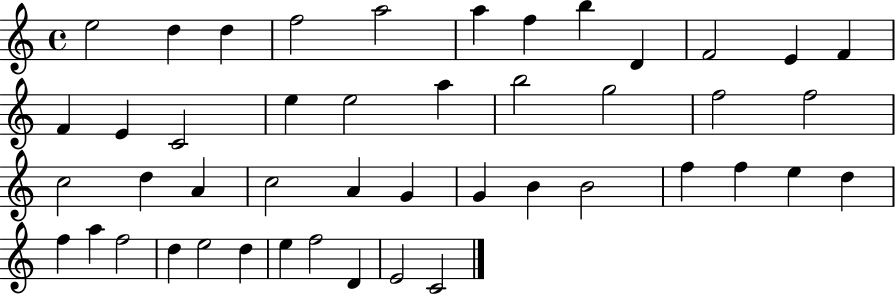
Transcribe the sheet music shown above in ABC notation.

X:1
T:
M:C
L:1/8
K:C
e4 d2 d2 | f4 a4 | a2 f2 b2 D2 | F4 E2 F2 |
F2 E2 C4 | e2 e4 a2 | b4 g4 | f4 f4 |
c4 d2 A2 | c4 A2 G2 | G2 B2 B4 | f2 f2 e2 d2 |
f2 a2 f4 | d2 e4 d2 | e2 f4 D2 | E4 C4 |]